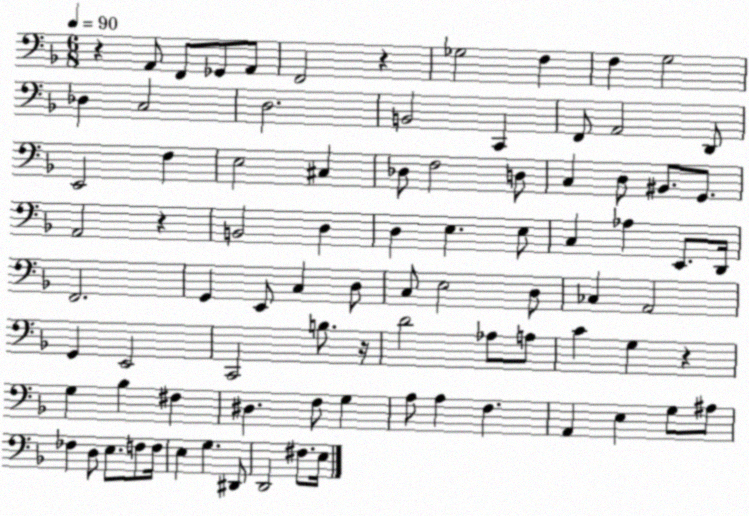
X:1
T:
M:6/8
L:1/8
Q:1/4=90
K:F clef=bass
z2 A,, F,, _G,, A,, | F,,4 z2 | _G,4 F,2 | F,2 G,4 |
_D,2 C,4 | D,6 | =B,,4 C,,2 | F,, A,,4 D,, |
E,,4 F,2 | E,4 ^C,2 | _D, F,4 =D, | C,2 D, ^B,,3/2 G,,3/2 |
A,,4 z2 | =B,,4 D,2 | D,2 E,3 E, | C,2 _A,2 E,,3/2 D,,/2 |
F,,6 | G,,2 E,, C,2 D, | C, E,4 D, | _C,2 A,,4 |
G,,2 E,,4 | C,,4 =B,3/2 z/2 | D4 _A, =A, | C2 G,2 z2 |
G,2 B,2 ^F,2 | ^D,3 F, G,2 | A, A,2 F,3 | A,,2 E,2 G, ^A, |
_F,2 D, E,3/2 =F, =F,/2 | E,2 G,3 ^D,, | D,,4 ^F,3/2 E,/2 |]